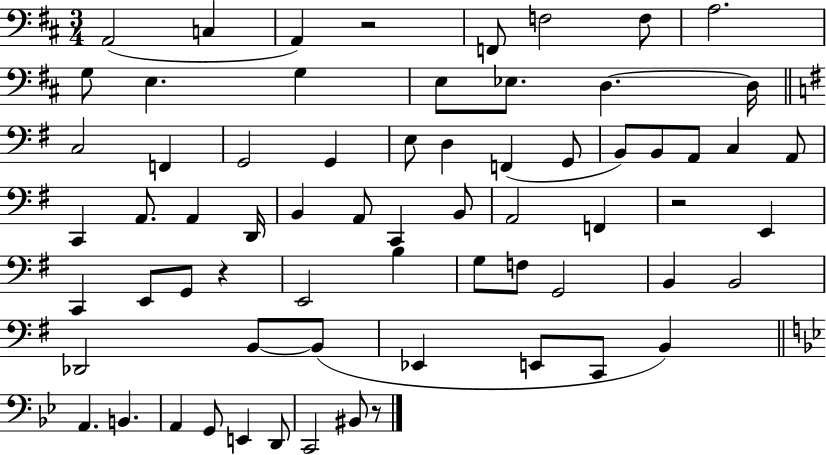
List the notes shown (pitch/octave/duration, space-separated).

A2/h C3/q A2/q R/h F2/e F3/h F3/e A3/h. G3/e E3/q. G3/q E3/e Eb3/e. D3/q. D3/s C3/h F2/q G2/h G2/q E3/e D3/q F2/q G2/e B2/e B2/e A2/e C3/q A2/e C2/q A2/e. A2/q D2/s B2/q A2/e C2/q B2/e A2/h F2/q R/h E2/q C2/q E2/e G2/e R/q E2/h B3/q G3/e F3/e G2/h B2/q B2/h Db2/h B2/e B2/e Eb2/q E2/e C2/e B2/q A2/q. B2/q. A2/q G2/e E2/q D2/e C2/h B#2/e R/e